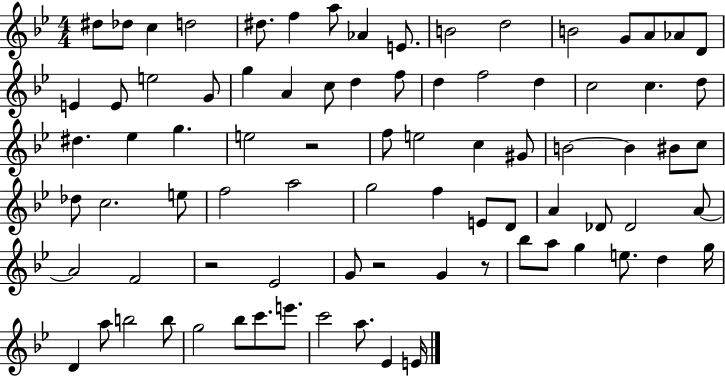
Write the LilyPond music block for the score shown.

{
  \clef treble
  \numericTimeSignature
  \time 4/4
  \key bes \major
  dis''8 des''8 c''4 d''2 | dis''8. f''4 a''8 aes'4 e'8. | b'2 d''2 | b'2 g'8 a'8 aes'8 d'8 | \break e'4 e'8 e''2 g'8 | g''4 a'4 c''8 d''4 f''8 | d''4 f''2 d''4 | c''2 c''4. d''8 | \break dis''4. ees''4 g''4. | e''2 r2 | f''8 e''2 c''4 gis'8 | b'2~ b'4 bis'8 c''8 | \break des''8 c''2. e''8 | f''2 a''2 | g''2 f''4 e'8 d'8 | a'4 des'8 des'2 a'8~ | \break a'2 f'2 | r2 ees'2 | g'8 r2 g'4 r8 | bes''8 a''8 g''4 e''8. d''4 g''16 | \break d'4 a''8 b''2 b''8 | g''2 bes''8 c'''8. e'''8. | c'''2 a''8. ees'4 e'16 | \bar "|."
}